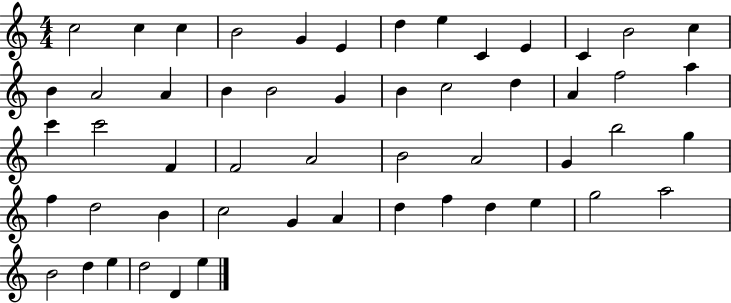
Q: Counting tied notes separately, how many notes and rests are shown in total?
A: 53